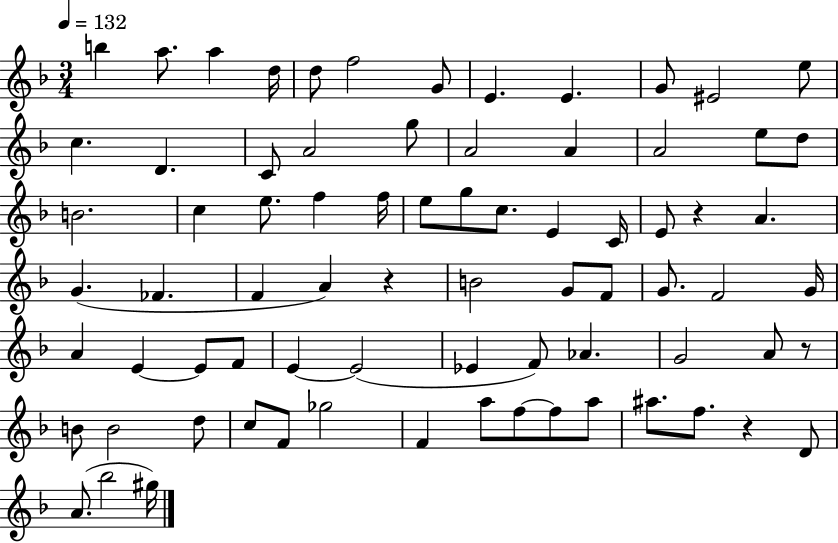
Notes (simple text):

B5/q A5/e. A5/q D5/s D5/e F5/h G4/e E4/q. E4/q. G4/e E#4/h E5/e C5/q. D4/q. C4/e A4/h G5/e A4/h A4/q A4/h E5/e D5/e B4/h. C5/q E5/e. F5/q F5/s E5/e G5/e C5/e. E4/q C4/s E4/e R/q A4/q. G4/q. Fb4/q. F4/q A4/q R/q B4/h G4/e F4/e G4/e. F4/h G4/s A4/q E4/q E4/e F4/e E4/q E4/h Eb4/q F4/e Ab4/q. G4/h A4/e R/e B4/e B4/h D5/e C5/e F4/e Gb5/h F4/q A5/e F5/e F5/e A5/e A#5/e. F5/e. R/q D4/e A4/e. Bb5/h G#5/s